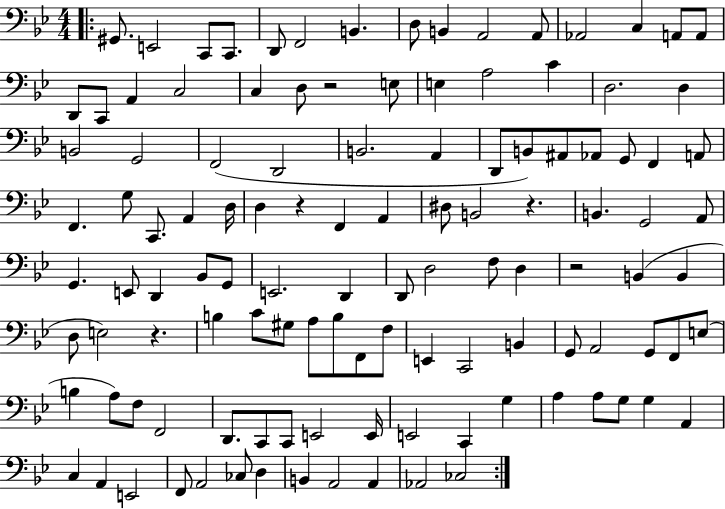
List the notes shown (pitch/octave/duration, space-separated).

G#2/e. E2/h C2/e C2/e. D2/e F2/h B2/q. D3/e B2/q A2/h A2/e Ab2/h C3/q A2/e A2/e D2/e C2/e A2/q C3/h C3/q D3/e R/h E3/e E3/q A3/h C4/q D3/h. D3/q B2/h G2/h F2/h D2/h B2/h. A2/q D2/e B2/e A#2/e Ab2/e G2/e F2/q A2/e F2/q. G3/e C2/e. A2/q D3/s D3/q R/q F2/q A2/q D#3/e B2/h R/q. B2/q. G2/h A2/e G2/q. E2/e D2/q Bb2/e G2/e E2/h. D2/q D2/e D3/h F3/e D3/q R/h B2/q B2/q D3/e E3/h R/q. B3/q C4/e G#3/e A3/e B3/e F2/e F3/e E2/q C2/h B2/q G2/e A2/h G2/e F2/e E3/e B3/q A3/e F3/e F2/h D2/e. C2/e C2/e E2/h E2/s E2/h C2/q G3/q A3/q A3/e G3/e G3/q A2/q C3/q A2/q E2/h F2/e A2/h Cb3/e D3/q B2/q A2/h A2/q Ab2/h Cb3/h